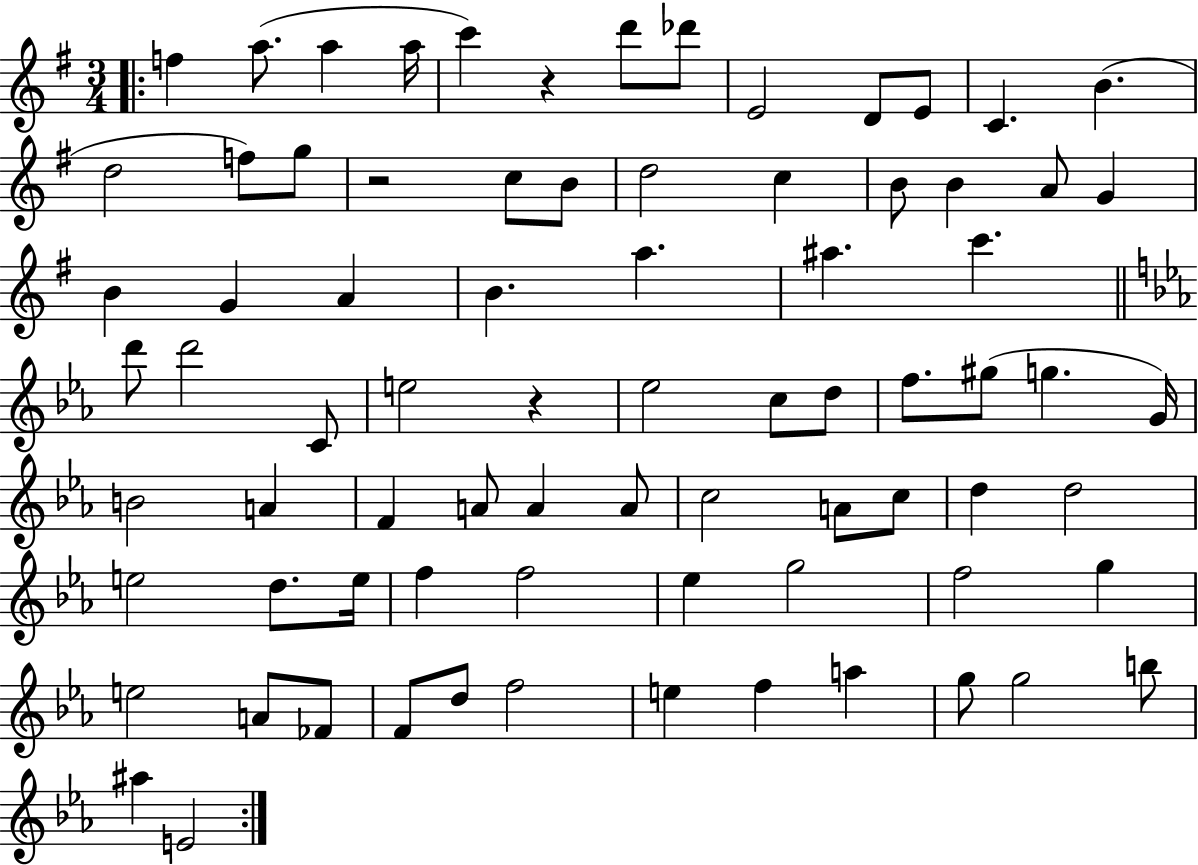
F5/q A5/e. A5/q A5/s C6/q R/q D6/e Db6/e E4/h D4/e E4/e C4/q. B4/q. D5/h F5/e G5/e R/h C5/e B4/e D5/h C5/q B4/e B4/q A4/e G4/q B4/q G4/q A4/q B4/q. A5/q. A#5/q. C6/q. D6/e D6/h C4/e E5/h R/q Eb5/h C5/e D5/e F5/e. G#5/e G5/q. G4/s B4/h A4/q F4/q A4/e A4/q A4/e C5/h A4/e C5/e D5/q D5/h E5/h D5/e. E5/s F5/q F5/h Eb5/q G5/h F5/h G5/q E5/h A4/e Fb4/e F4/e D5/e F5/h E5/q F5/q A5/q G5/e G5/h B5/e A#5/q E4/h